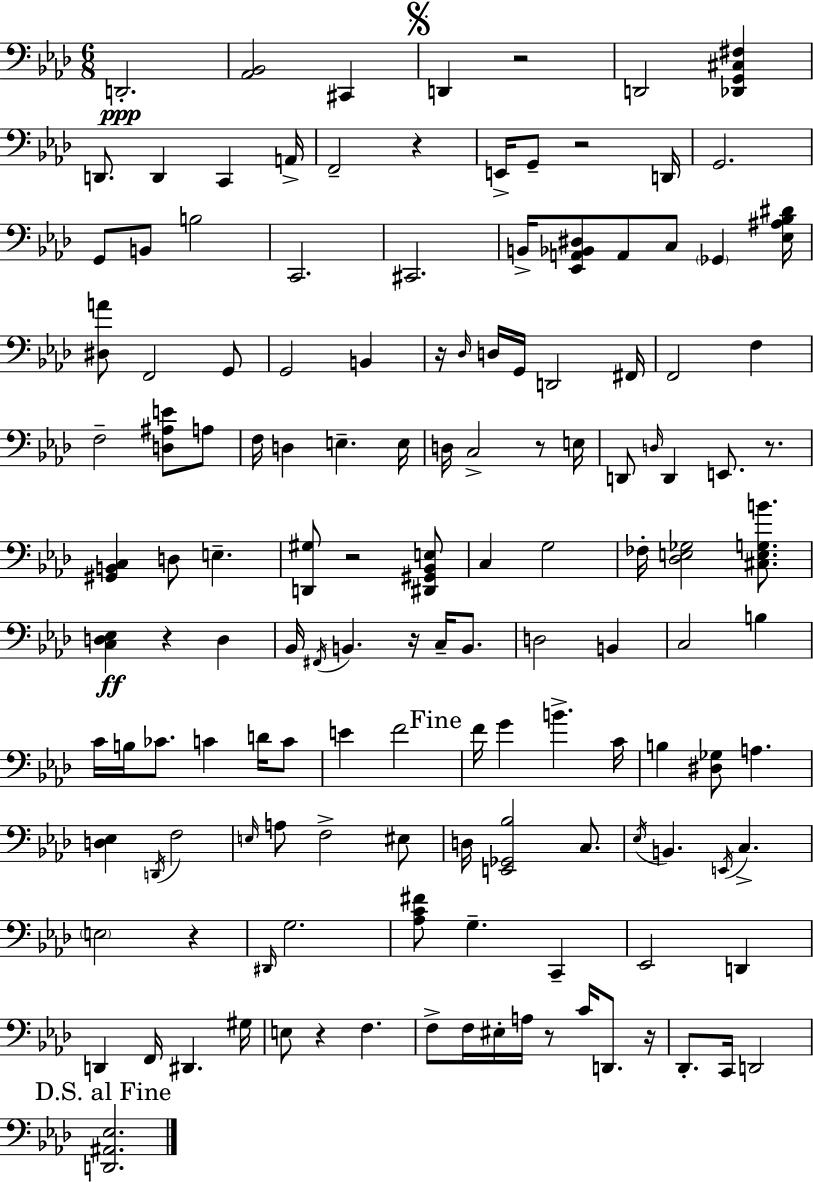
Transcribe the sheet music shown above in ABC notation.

X:1
T:
M:6/8
L:1/8
K:Fm clef=bass
!ppp!.=D,,6 | [A,,B,,]4 ^C,,2 !segno!| =D,,2 z4 | =D,,4 [_D,,G,,^C,^F,]2 |
=D,,3/2 =D,,2 C,,2 !accent!=A,,/2 | !tenuto!F,,4 z2 | !accent!=E,,/2 !tenuto!G,, z4 =D,,/2 | G,,6 |
G,, =B,, =B,4 | C,,6 | ^C,,6 | !accent!=B,,/2 [E,,=A,,_B,,^D,] =A,, C, _G,,2 [E,^A,_B,^D]/2 |
[^D,=A] F,,4 G,, | G,,4 =B,,2 | z/2 {D,/2} =D,/2 G,,/2 =D,,4 ^F,,/2 | F,,4 F,2 |
!tenuto!F,4 [=D,^A,=E] =A, | F,/2 =D,2 !tenuto!=E,3 =E,/2 | =D,/2 !accent!C,4 z =E,/2 | =D,, {=D,/2} =D,,2 =E,,3/2 z3/2 |
[^G,,=B,,C,]2 =D, !tenuto!=E,3 | [=D,,^G,] z4 [^D,,^G,,B,,=E,] | C,2 G,4 | ._F,/2 [D,=E,_G,]4 [^C,=E,=G,=B]3/2 |
!ff![C,=D,E,]2 z2 =D,2 | B,,/2 {/^F,,/2} =B,,3 z/2 !tenuto!C,/2 =B,,3/2 | =D,4 =B,,2 | C,4 =B,2 |
C/2 =B,/2 _C3/2 =C2 =D/2 =C | =E2 F4 "^Fine"| F/2 G2 !accent!=B3 C/2 | =B,2 [^D,_G,] =A,3 |
[=D,E,]2 {/=D,,/2} F,4 | {=E,/2} =A, !accent!F,4 ^E, | =D,/2 [=E,,_G,,B,]4 C,3/2 | {/E,/2} =B,,3 {/=E,,/2} !accent!C,3 |
=E,4 z2 | {^D,,/2} G,6 | [A,C^F] !tenuto!G,3 !tenuto!C,,2 | E,,4 =D,,2 |
=D,,2 F,,/2 ^D,,3 ^G,/2 | =E, z2 F,3 | !accent!F, F,/2 .^E,/2 =A,/2 z C/2 =D,,3/2 z/2 | .D,,3/2 C,,/2 =D,,4 |
[=D,,^A,,E,]6 "^D.S. al Fine"|]